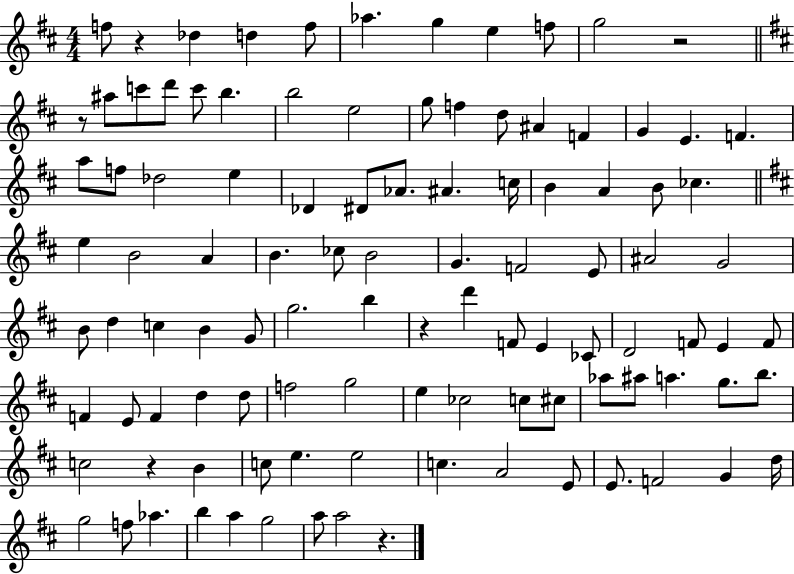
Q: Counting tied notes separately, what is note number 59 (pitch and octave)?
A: Cb4